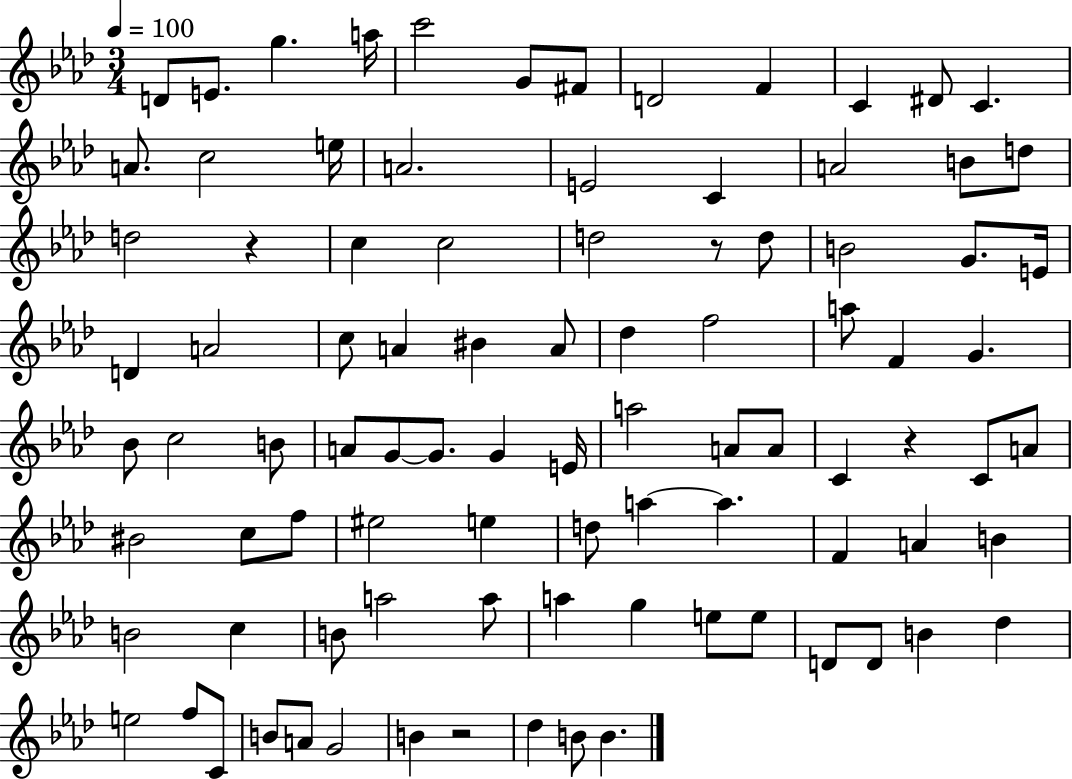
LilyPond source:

{
  \clef treble
  \numericTimeSignature
  \time 3/4
  \key aes \major
  \tempo 4 = 100
  d'8 e'8. g''4. a''16 | c'''2 g'8 fis'8 | d'2 f'4 | c'4 dis'8 c'4. | \break a'8. c''2 e''16 | a'2. | e'2 c'4 | a'2 b'8 d''8 | \break d''2 r4 | c''4 c''2 | d''2 r8 d''8 | b'2 g'8. e'16 | \break d'4 a'2 | c''8 a'4 bis'4 a'8 | des''4 f''2 | a''8 f'4 g'4. | \break bes'8 c''2 b'8 | a'8 g'8~ g'8. g'4 e'16 | a''2 a'8 a'8 | c'4 r4 c'8 a'8 | \break bis'2 c''8 f''8 | eis''2 e''4 | d''8 a''4~ a''4. | f'4 a'4 b'4 | \break b'2 c''4 | b'8 a''2 a''8 | a''4 g''4 e''8 e''8 | d'8 d'8 b'4 des''4 | \break e''2 f''8 c'8 | b'8 a'8 g'2 | b'4 r2 | des''4 b'8 b'4. | \break \bar "|."
}